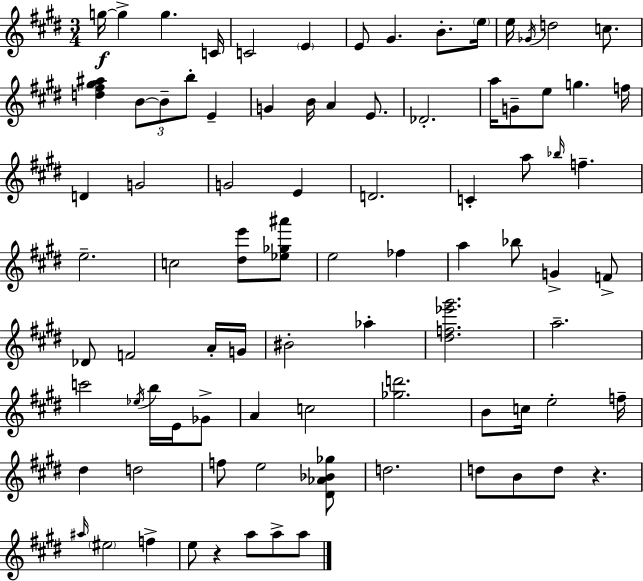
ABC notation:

X:1
T:
M:3/4
L:1/8
K:E
!f!=g/2- !accent!=g2 =g3 =C/2 | =C4 E2 | E G3 .B3/2 e/2 | e/2 {/_G/2} =d4 =c3/2 |
[=dfg^a]2 (3B- !tenuto!B .b !tenuto!E2 | =G2 B/2 A2 E3/2 | ._D6 | a/2 !tenuto!=G e =g3 =f/2 |
=D2 =G4 | =G4 E2 | =D6 | .=C2 a {_b/2} !tenuto!=f3 |
!tenuto!e6 | =c4 [de'] [_e_g^a'] | e4 _f2 | a2 _b !accent!=G2 !accent!=F |
_D =F4 .A/2 =G/2 | .^B4 ._a2 | [d=f_e'g']6 | !tenuto!a6 |
=c'4 {/_e/2} b/2 =E/2 !accent!_G | A2 =c4 | [_g=d']6 | B =c/2 .e4 !tenuto!=f/2 |
d2 =d4 | =f e4 [D_A_B_g] | =d6 | =d B =d z3 |
{^a/2} ^e4 !accent!=f2 | e z2 a !accent!a a |]